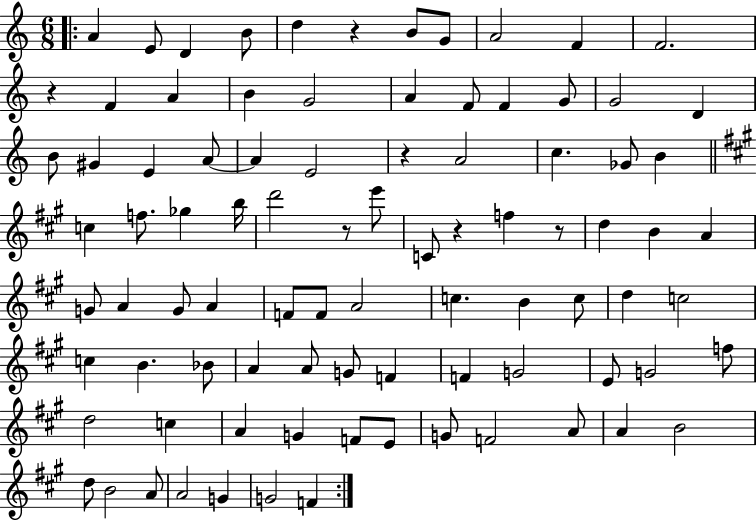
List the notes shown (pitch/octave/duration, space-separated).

A4/q E4/e D4/q B4/e D5/q R/q B4/e G4/e A4/h F4/q F4/h. R/q F4/q A4/q B4/q G4/h A4/q F4/e F4/q G4/e G4/h D4/q B4/e G#4/q E4/q A4/e A4/q E4/h R/q A4/h C5/q. Gb4/e B4/q C5/q F5/e. Gb5/q B5/s D6/h R/e E6/e C4/e R/q F5/q R/e D5/q B4/q A4/q G4/e A4/q G4/e A4/q F4/e F4/e A4/h C5/q. B4/q C5/e D5/q C5/h C5/q B4/q. Bb4/e A4/q A4/e G4/e F4/q F4/q G4/h E4/e G4/h F5/e D5/h C5/q A4/q G4/q F4/e E4/e G4/e F4/h A4/e A4/q B4/h D5/e B4/h A4/e A4/h G4/q G4/h F4/q